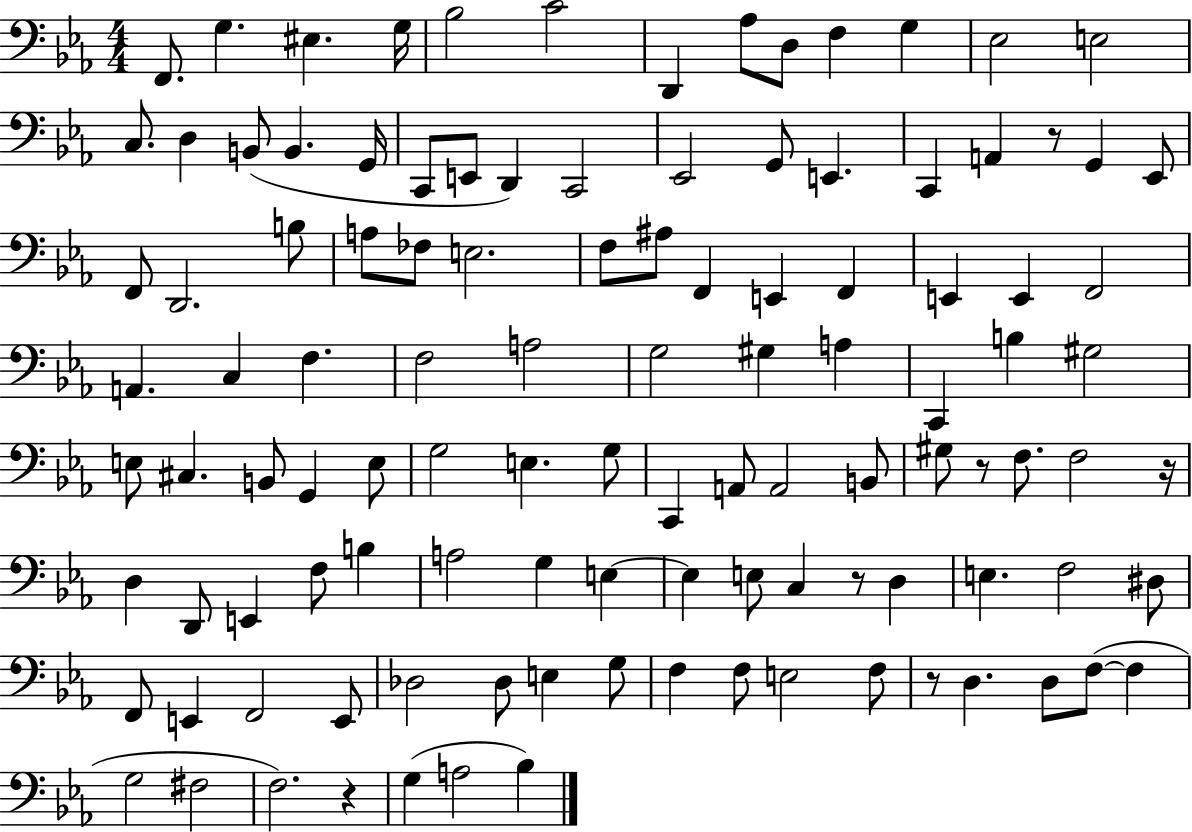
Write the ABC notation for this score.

X:1
T:
M:4/4
L:1/8
K:Eb clef=bass
F,,3/2 G,3 ^E,3 G,/2 | B,4 C4 | D,,2 A, D, F,2 G,2 | E,4 =E,4 |
C,3/2 D,2 (=B,, =B,,3 G,,/2 | C,, =E,, D,,2) C,,4 | E,,4 G,, =E,,3 | C,,2 =A,,2 z G,,2 E,, |
F,, D,,6 =B, | =A, _F, =E,6 | F, ^A, F,,2 =E,,2 F,,2 | =E,,2 =E,,2 F,,4 |
=A,,3 C,2 F,3 | F,4 =A,4 | G,4 ^G,2 =A,2 | C,,2 =B,2 ^G,4 |
=E, ^C,3 =B,, G,,2 =E, | G,4 =E,3 G, | C,,2 =A,, =A,,4 =B,, | ^G, z F,3/2 F,4 z/2 |
D,2 D,, =E,,2 F, =B,2 | =A,4 G,2 =E,2- | =E,2 =E, C,2 z D,2 | =E,3 F,4 ^D, |
F,, =E,,2 F,,4 =E,, | _D,4 _D, =E,2 G, | F,2 F, =E,4 F, | z D,3 D, (F,- F,2 |
G,4 ^F,4 | F,6) z2 | (G,2 =A,4 B,2) |]